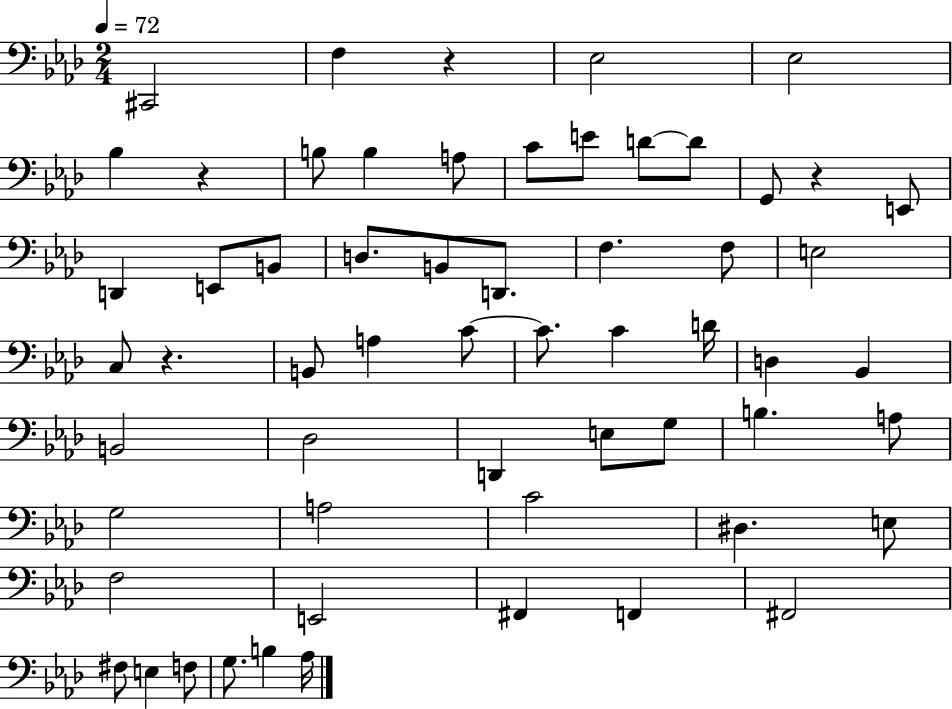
C#2/h F3/q R/q Eb3/h Eb3/h Bb3/q R/q B3/e B3/q A3/e C4/e E4/e D4/e D4/e G2/e R/q E2/e D2/q E2/e B2/e D3/e. B2/e D2/e. F3/q. F3/e E3/h C3/e R/q. B2/e A3/q C4/e C4/e. C4/q D4/s D3/q Bb2/q B2/h Db3/h D2/q E3/e G3/e B3/q. A3/e G3/h A3/h C4/h D#3/q. E3/e F3/h E2/h F#2/q F2/q F#2/h F#3/e E3/q F3/e G3/e. B3/q Ab3/s